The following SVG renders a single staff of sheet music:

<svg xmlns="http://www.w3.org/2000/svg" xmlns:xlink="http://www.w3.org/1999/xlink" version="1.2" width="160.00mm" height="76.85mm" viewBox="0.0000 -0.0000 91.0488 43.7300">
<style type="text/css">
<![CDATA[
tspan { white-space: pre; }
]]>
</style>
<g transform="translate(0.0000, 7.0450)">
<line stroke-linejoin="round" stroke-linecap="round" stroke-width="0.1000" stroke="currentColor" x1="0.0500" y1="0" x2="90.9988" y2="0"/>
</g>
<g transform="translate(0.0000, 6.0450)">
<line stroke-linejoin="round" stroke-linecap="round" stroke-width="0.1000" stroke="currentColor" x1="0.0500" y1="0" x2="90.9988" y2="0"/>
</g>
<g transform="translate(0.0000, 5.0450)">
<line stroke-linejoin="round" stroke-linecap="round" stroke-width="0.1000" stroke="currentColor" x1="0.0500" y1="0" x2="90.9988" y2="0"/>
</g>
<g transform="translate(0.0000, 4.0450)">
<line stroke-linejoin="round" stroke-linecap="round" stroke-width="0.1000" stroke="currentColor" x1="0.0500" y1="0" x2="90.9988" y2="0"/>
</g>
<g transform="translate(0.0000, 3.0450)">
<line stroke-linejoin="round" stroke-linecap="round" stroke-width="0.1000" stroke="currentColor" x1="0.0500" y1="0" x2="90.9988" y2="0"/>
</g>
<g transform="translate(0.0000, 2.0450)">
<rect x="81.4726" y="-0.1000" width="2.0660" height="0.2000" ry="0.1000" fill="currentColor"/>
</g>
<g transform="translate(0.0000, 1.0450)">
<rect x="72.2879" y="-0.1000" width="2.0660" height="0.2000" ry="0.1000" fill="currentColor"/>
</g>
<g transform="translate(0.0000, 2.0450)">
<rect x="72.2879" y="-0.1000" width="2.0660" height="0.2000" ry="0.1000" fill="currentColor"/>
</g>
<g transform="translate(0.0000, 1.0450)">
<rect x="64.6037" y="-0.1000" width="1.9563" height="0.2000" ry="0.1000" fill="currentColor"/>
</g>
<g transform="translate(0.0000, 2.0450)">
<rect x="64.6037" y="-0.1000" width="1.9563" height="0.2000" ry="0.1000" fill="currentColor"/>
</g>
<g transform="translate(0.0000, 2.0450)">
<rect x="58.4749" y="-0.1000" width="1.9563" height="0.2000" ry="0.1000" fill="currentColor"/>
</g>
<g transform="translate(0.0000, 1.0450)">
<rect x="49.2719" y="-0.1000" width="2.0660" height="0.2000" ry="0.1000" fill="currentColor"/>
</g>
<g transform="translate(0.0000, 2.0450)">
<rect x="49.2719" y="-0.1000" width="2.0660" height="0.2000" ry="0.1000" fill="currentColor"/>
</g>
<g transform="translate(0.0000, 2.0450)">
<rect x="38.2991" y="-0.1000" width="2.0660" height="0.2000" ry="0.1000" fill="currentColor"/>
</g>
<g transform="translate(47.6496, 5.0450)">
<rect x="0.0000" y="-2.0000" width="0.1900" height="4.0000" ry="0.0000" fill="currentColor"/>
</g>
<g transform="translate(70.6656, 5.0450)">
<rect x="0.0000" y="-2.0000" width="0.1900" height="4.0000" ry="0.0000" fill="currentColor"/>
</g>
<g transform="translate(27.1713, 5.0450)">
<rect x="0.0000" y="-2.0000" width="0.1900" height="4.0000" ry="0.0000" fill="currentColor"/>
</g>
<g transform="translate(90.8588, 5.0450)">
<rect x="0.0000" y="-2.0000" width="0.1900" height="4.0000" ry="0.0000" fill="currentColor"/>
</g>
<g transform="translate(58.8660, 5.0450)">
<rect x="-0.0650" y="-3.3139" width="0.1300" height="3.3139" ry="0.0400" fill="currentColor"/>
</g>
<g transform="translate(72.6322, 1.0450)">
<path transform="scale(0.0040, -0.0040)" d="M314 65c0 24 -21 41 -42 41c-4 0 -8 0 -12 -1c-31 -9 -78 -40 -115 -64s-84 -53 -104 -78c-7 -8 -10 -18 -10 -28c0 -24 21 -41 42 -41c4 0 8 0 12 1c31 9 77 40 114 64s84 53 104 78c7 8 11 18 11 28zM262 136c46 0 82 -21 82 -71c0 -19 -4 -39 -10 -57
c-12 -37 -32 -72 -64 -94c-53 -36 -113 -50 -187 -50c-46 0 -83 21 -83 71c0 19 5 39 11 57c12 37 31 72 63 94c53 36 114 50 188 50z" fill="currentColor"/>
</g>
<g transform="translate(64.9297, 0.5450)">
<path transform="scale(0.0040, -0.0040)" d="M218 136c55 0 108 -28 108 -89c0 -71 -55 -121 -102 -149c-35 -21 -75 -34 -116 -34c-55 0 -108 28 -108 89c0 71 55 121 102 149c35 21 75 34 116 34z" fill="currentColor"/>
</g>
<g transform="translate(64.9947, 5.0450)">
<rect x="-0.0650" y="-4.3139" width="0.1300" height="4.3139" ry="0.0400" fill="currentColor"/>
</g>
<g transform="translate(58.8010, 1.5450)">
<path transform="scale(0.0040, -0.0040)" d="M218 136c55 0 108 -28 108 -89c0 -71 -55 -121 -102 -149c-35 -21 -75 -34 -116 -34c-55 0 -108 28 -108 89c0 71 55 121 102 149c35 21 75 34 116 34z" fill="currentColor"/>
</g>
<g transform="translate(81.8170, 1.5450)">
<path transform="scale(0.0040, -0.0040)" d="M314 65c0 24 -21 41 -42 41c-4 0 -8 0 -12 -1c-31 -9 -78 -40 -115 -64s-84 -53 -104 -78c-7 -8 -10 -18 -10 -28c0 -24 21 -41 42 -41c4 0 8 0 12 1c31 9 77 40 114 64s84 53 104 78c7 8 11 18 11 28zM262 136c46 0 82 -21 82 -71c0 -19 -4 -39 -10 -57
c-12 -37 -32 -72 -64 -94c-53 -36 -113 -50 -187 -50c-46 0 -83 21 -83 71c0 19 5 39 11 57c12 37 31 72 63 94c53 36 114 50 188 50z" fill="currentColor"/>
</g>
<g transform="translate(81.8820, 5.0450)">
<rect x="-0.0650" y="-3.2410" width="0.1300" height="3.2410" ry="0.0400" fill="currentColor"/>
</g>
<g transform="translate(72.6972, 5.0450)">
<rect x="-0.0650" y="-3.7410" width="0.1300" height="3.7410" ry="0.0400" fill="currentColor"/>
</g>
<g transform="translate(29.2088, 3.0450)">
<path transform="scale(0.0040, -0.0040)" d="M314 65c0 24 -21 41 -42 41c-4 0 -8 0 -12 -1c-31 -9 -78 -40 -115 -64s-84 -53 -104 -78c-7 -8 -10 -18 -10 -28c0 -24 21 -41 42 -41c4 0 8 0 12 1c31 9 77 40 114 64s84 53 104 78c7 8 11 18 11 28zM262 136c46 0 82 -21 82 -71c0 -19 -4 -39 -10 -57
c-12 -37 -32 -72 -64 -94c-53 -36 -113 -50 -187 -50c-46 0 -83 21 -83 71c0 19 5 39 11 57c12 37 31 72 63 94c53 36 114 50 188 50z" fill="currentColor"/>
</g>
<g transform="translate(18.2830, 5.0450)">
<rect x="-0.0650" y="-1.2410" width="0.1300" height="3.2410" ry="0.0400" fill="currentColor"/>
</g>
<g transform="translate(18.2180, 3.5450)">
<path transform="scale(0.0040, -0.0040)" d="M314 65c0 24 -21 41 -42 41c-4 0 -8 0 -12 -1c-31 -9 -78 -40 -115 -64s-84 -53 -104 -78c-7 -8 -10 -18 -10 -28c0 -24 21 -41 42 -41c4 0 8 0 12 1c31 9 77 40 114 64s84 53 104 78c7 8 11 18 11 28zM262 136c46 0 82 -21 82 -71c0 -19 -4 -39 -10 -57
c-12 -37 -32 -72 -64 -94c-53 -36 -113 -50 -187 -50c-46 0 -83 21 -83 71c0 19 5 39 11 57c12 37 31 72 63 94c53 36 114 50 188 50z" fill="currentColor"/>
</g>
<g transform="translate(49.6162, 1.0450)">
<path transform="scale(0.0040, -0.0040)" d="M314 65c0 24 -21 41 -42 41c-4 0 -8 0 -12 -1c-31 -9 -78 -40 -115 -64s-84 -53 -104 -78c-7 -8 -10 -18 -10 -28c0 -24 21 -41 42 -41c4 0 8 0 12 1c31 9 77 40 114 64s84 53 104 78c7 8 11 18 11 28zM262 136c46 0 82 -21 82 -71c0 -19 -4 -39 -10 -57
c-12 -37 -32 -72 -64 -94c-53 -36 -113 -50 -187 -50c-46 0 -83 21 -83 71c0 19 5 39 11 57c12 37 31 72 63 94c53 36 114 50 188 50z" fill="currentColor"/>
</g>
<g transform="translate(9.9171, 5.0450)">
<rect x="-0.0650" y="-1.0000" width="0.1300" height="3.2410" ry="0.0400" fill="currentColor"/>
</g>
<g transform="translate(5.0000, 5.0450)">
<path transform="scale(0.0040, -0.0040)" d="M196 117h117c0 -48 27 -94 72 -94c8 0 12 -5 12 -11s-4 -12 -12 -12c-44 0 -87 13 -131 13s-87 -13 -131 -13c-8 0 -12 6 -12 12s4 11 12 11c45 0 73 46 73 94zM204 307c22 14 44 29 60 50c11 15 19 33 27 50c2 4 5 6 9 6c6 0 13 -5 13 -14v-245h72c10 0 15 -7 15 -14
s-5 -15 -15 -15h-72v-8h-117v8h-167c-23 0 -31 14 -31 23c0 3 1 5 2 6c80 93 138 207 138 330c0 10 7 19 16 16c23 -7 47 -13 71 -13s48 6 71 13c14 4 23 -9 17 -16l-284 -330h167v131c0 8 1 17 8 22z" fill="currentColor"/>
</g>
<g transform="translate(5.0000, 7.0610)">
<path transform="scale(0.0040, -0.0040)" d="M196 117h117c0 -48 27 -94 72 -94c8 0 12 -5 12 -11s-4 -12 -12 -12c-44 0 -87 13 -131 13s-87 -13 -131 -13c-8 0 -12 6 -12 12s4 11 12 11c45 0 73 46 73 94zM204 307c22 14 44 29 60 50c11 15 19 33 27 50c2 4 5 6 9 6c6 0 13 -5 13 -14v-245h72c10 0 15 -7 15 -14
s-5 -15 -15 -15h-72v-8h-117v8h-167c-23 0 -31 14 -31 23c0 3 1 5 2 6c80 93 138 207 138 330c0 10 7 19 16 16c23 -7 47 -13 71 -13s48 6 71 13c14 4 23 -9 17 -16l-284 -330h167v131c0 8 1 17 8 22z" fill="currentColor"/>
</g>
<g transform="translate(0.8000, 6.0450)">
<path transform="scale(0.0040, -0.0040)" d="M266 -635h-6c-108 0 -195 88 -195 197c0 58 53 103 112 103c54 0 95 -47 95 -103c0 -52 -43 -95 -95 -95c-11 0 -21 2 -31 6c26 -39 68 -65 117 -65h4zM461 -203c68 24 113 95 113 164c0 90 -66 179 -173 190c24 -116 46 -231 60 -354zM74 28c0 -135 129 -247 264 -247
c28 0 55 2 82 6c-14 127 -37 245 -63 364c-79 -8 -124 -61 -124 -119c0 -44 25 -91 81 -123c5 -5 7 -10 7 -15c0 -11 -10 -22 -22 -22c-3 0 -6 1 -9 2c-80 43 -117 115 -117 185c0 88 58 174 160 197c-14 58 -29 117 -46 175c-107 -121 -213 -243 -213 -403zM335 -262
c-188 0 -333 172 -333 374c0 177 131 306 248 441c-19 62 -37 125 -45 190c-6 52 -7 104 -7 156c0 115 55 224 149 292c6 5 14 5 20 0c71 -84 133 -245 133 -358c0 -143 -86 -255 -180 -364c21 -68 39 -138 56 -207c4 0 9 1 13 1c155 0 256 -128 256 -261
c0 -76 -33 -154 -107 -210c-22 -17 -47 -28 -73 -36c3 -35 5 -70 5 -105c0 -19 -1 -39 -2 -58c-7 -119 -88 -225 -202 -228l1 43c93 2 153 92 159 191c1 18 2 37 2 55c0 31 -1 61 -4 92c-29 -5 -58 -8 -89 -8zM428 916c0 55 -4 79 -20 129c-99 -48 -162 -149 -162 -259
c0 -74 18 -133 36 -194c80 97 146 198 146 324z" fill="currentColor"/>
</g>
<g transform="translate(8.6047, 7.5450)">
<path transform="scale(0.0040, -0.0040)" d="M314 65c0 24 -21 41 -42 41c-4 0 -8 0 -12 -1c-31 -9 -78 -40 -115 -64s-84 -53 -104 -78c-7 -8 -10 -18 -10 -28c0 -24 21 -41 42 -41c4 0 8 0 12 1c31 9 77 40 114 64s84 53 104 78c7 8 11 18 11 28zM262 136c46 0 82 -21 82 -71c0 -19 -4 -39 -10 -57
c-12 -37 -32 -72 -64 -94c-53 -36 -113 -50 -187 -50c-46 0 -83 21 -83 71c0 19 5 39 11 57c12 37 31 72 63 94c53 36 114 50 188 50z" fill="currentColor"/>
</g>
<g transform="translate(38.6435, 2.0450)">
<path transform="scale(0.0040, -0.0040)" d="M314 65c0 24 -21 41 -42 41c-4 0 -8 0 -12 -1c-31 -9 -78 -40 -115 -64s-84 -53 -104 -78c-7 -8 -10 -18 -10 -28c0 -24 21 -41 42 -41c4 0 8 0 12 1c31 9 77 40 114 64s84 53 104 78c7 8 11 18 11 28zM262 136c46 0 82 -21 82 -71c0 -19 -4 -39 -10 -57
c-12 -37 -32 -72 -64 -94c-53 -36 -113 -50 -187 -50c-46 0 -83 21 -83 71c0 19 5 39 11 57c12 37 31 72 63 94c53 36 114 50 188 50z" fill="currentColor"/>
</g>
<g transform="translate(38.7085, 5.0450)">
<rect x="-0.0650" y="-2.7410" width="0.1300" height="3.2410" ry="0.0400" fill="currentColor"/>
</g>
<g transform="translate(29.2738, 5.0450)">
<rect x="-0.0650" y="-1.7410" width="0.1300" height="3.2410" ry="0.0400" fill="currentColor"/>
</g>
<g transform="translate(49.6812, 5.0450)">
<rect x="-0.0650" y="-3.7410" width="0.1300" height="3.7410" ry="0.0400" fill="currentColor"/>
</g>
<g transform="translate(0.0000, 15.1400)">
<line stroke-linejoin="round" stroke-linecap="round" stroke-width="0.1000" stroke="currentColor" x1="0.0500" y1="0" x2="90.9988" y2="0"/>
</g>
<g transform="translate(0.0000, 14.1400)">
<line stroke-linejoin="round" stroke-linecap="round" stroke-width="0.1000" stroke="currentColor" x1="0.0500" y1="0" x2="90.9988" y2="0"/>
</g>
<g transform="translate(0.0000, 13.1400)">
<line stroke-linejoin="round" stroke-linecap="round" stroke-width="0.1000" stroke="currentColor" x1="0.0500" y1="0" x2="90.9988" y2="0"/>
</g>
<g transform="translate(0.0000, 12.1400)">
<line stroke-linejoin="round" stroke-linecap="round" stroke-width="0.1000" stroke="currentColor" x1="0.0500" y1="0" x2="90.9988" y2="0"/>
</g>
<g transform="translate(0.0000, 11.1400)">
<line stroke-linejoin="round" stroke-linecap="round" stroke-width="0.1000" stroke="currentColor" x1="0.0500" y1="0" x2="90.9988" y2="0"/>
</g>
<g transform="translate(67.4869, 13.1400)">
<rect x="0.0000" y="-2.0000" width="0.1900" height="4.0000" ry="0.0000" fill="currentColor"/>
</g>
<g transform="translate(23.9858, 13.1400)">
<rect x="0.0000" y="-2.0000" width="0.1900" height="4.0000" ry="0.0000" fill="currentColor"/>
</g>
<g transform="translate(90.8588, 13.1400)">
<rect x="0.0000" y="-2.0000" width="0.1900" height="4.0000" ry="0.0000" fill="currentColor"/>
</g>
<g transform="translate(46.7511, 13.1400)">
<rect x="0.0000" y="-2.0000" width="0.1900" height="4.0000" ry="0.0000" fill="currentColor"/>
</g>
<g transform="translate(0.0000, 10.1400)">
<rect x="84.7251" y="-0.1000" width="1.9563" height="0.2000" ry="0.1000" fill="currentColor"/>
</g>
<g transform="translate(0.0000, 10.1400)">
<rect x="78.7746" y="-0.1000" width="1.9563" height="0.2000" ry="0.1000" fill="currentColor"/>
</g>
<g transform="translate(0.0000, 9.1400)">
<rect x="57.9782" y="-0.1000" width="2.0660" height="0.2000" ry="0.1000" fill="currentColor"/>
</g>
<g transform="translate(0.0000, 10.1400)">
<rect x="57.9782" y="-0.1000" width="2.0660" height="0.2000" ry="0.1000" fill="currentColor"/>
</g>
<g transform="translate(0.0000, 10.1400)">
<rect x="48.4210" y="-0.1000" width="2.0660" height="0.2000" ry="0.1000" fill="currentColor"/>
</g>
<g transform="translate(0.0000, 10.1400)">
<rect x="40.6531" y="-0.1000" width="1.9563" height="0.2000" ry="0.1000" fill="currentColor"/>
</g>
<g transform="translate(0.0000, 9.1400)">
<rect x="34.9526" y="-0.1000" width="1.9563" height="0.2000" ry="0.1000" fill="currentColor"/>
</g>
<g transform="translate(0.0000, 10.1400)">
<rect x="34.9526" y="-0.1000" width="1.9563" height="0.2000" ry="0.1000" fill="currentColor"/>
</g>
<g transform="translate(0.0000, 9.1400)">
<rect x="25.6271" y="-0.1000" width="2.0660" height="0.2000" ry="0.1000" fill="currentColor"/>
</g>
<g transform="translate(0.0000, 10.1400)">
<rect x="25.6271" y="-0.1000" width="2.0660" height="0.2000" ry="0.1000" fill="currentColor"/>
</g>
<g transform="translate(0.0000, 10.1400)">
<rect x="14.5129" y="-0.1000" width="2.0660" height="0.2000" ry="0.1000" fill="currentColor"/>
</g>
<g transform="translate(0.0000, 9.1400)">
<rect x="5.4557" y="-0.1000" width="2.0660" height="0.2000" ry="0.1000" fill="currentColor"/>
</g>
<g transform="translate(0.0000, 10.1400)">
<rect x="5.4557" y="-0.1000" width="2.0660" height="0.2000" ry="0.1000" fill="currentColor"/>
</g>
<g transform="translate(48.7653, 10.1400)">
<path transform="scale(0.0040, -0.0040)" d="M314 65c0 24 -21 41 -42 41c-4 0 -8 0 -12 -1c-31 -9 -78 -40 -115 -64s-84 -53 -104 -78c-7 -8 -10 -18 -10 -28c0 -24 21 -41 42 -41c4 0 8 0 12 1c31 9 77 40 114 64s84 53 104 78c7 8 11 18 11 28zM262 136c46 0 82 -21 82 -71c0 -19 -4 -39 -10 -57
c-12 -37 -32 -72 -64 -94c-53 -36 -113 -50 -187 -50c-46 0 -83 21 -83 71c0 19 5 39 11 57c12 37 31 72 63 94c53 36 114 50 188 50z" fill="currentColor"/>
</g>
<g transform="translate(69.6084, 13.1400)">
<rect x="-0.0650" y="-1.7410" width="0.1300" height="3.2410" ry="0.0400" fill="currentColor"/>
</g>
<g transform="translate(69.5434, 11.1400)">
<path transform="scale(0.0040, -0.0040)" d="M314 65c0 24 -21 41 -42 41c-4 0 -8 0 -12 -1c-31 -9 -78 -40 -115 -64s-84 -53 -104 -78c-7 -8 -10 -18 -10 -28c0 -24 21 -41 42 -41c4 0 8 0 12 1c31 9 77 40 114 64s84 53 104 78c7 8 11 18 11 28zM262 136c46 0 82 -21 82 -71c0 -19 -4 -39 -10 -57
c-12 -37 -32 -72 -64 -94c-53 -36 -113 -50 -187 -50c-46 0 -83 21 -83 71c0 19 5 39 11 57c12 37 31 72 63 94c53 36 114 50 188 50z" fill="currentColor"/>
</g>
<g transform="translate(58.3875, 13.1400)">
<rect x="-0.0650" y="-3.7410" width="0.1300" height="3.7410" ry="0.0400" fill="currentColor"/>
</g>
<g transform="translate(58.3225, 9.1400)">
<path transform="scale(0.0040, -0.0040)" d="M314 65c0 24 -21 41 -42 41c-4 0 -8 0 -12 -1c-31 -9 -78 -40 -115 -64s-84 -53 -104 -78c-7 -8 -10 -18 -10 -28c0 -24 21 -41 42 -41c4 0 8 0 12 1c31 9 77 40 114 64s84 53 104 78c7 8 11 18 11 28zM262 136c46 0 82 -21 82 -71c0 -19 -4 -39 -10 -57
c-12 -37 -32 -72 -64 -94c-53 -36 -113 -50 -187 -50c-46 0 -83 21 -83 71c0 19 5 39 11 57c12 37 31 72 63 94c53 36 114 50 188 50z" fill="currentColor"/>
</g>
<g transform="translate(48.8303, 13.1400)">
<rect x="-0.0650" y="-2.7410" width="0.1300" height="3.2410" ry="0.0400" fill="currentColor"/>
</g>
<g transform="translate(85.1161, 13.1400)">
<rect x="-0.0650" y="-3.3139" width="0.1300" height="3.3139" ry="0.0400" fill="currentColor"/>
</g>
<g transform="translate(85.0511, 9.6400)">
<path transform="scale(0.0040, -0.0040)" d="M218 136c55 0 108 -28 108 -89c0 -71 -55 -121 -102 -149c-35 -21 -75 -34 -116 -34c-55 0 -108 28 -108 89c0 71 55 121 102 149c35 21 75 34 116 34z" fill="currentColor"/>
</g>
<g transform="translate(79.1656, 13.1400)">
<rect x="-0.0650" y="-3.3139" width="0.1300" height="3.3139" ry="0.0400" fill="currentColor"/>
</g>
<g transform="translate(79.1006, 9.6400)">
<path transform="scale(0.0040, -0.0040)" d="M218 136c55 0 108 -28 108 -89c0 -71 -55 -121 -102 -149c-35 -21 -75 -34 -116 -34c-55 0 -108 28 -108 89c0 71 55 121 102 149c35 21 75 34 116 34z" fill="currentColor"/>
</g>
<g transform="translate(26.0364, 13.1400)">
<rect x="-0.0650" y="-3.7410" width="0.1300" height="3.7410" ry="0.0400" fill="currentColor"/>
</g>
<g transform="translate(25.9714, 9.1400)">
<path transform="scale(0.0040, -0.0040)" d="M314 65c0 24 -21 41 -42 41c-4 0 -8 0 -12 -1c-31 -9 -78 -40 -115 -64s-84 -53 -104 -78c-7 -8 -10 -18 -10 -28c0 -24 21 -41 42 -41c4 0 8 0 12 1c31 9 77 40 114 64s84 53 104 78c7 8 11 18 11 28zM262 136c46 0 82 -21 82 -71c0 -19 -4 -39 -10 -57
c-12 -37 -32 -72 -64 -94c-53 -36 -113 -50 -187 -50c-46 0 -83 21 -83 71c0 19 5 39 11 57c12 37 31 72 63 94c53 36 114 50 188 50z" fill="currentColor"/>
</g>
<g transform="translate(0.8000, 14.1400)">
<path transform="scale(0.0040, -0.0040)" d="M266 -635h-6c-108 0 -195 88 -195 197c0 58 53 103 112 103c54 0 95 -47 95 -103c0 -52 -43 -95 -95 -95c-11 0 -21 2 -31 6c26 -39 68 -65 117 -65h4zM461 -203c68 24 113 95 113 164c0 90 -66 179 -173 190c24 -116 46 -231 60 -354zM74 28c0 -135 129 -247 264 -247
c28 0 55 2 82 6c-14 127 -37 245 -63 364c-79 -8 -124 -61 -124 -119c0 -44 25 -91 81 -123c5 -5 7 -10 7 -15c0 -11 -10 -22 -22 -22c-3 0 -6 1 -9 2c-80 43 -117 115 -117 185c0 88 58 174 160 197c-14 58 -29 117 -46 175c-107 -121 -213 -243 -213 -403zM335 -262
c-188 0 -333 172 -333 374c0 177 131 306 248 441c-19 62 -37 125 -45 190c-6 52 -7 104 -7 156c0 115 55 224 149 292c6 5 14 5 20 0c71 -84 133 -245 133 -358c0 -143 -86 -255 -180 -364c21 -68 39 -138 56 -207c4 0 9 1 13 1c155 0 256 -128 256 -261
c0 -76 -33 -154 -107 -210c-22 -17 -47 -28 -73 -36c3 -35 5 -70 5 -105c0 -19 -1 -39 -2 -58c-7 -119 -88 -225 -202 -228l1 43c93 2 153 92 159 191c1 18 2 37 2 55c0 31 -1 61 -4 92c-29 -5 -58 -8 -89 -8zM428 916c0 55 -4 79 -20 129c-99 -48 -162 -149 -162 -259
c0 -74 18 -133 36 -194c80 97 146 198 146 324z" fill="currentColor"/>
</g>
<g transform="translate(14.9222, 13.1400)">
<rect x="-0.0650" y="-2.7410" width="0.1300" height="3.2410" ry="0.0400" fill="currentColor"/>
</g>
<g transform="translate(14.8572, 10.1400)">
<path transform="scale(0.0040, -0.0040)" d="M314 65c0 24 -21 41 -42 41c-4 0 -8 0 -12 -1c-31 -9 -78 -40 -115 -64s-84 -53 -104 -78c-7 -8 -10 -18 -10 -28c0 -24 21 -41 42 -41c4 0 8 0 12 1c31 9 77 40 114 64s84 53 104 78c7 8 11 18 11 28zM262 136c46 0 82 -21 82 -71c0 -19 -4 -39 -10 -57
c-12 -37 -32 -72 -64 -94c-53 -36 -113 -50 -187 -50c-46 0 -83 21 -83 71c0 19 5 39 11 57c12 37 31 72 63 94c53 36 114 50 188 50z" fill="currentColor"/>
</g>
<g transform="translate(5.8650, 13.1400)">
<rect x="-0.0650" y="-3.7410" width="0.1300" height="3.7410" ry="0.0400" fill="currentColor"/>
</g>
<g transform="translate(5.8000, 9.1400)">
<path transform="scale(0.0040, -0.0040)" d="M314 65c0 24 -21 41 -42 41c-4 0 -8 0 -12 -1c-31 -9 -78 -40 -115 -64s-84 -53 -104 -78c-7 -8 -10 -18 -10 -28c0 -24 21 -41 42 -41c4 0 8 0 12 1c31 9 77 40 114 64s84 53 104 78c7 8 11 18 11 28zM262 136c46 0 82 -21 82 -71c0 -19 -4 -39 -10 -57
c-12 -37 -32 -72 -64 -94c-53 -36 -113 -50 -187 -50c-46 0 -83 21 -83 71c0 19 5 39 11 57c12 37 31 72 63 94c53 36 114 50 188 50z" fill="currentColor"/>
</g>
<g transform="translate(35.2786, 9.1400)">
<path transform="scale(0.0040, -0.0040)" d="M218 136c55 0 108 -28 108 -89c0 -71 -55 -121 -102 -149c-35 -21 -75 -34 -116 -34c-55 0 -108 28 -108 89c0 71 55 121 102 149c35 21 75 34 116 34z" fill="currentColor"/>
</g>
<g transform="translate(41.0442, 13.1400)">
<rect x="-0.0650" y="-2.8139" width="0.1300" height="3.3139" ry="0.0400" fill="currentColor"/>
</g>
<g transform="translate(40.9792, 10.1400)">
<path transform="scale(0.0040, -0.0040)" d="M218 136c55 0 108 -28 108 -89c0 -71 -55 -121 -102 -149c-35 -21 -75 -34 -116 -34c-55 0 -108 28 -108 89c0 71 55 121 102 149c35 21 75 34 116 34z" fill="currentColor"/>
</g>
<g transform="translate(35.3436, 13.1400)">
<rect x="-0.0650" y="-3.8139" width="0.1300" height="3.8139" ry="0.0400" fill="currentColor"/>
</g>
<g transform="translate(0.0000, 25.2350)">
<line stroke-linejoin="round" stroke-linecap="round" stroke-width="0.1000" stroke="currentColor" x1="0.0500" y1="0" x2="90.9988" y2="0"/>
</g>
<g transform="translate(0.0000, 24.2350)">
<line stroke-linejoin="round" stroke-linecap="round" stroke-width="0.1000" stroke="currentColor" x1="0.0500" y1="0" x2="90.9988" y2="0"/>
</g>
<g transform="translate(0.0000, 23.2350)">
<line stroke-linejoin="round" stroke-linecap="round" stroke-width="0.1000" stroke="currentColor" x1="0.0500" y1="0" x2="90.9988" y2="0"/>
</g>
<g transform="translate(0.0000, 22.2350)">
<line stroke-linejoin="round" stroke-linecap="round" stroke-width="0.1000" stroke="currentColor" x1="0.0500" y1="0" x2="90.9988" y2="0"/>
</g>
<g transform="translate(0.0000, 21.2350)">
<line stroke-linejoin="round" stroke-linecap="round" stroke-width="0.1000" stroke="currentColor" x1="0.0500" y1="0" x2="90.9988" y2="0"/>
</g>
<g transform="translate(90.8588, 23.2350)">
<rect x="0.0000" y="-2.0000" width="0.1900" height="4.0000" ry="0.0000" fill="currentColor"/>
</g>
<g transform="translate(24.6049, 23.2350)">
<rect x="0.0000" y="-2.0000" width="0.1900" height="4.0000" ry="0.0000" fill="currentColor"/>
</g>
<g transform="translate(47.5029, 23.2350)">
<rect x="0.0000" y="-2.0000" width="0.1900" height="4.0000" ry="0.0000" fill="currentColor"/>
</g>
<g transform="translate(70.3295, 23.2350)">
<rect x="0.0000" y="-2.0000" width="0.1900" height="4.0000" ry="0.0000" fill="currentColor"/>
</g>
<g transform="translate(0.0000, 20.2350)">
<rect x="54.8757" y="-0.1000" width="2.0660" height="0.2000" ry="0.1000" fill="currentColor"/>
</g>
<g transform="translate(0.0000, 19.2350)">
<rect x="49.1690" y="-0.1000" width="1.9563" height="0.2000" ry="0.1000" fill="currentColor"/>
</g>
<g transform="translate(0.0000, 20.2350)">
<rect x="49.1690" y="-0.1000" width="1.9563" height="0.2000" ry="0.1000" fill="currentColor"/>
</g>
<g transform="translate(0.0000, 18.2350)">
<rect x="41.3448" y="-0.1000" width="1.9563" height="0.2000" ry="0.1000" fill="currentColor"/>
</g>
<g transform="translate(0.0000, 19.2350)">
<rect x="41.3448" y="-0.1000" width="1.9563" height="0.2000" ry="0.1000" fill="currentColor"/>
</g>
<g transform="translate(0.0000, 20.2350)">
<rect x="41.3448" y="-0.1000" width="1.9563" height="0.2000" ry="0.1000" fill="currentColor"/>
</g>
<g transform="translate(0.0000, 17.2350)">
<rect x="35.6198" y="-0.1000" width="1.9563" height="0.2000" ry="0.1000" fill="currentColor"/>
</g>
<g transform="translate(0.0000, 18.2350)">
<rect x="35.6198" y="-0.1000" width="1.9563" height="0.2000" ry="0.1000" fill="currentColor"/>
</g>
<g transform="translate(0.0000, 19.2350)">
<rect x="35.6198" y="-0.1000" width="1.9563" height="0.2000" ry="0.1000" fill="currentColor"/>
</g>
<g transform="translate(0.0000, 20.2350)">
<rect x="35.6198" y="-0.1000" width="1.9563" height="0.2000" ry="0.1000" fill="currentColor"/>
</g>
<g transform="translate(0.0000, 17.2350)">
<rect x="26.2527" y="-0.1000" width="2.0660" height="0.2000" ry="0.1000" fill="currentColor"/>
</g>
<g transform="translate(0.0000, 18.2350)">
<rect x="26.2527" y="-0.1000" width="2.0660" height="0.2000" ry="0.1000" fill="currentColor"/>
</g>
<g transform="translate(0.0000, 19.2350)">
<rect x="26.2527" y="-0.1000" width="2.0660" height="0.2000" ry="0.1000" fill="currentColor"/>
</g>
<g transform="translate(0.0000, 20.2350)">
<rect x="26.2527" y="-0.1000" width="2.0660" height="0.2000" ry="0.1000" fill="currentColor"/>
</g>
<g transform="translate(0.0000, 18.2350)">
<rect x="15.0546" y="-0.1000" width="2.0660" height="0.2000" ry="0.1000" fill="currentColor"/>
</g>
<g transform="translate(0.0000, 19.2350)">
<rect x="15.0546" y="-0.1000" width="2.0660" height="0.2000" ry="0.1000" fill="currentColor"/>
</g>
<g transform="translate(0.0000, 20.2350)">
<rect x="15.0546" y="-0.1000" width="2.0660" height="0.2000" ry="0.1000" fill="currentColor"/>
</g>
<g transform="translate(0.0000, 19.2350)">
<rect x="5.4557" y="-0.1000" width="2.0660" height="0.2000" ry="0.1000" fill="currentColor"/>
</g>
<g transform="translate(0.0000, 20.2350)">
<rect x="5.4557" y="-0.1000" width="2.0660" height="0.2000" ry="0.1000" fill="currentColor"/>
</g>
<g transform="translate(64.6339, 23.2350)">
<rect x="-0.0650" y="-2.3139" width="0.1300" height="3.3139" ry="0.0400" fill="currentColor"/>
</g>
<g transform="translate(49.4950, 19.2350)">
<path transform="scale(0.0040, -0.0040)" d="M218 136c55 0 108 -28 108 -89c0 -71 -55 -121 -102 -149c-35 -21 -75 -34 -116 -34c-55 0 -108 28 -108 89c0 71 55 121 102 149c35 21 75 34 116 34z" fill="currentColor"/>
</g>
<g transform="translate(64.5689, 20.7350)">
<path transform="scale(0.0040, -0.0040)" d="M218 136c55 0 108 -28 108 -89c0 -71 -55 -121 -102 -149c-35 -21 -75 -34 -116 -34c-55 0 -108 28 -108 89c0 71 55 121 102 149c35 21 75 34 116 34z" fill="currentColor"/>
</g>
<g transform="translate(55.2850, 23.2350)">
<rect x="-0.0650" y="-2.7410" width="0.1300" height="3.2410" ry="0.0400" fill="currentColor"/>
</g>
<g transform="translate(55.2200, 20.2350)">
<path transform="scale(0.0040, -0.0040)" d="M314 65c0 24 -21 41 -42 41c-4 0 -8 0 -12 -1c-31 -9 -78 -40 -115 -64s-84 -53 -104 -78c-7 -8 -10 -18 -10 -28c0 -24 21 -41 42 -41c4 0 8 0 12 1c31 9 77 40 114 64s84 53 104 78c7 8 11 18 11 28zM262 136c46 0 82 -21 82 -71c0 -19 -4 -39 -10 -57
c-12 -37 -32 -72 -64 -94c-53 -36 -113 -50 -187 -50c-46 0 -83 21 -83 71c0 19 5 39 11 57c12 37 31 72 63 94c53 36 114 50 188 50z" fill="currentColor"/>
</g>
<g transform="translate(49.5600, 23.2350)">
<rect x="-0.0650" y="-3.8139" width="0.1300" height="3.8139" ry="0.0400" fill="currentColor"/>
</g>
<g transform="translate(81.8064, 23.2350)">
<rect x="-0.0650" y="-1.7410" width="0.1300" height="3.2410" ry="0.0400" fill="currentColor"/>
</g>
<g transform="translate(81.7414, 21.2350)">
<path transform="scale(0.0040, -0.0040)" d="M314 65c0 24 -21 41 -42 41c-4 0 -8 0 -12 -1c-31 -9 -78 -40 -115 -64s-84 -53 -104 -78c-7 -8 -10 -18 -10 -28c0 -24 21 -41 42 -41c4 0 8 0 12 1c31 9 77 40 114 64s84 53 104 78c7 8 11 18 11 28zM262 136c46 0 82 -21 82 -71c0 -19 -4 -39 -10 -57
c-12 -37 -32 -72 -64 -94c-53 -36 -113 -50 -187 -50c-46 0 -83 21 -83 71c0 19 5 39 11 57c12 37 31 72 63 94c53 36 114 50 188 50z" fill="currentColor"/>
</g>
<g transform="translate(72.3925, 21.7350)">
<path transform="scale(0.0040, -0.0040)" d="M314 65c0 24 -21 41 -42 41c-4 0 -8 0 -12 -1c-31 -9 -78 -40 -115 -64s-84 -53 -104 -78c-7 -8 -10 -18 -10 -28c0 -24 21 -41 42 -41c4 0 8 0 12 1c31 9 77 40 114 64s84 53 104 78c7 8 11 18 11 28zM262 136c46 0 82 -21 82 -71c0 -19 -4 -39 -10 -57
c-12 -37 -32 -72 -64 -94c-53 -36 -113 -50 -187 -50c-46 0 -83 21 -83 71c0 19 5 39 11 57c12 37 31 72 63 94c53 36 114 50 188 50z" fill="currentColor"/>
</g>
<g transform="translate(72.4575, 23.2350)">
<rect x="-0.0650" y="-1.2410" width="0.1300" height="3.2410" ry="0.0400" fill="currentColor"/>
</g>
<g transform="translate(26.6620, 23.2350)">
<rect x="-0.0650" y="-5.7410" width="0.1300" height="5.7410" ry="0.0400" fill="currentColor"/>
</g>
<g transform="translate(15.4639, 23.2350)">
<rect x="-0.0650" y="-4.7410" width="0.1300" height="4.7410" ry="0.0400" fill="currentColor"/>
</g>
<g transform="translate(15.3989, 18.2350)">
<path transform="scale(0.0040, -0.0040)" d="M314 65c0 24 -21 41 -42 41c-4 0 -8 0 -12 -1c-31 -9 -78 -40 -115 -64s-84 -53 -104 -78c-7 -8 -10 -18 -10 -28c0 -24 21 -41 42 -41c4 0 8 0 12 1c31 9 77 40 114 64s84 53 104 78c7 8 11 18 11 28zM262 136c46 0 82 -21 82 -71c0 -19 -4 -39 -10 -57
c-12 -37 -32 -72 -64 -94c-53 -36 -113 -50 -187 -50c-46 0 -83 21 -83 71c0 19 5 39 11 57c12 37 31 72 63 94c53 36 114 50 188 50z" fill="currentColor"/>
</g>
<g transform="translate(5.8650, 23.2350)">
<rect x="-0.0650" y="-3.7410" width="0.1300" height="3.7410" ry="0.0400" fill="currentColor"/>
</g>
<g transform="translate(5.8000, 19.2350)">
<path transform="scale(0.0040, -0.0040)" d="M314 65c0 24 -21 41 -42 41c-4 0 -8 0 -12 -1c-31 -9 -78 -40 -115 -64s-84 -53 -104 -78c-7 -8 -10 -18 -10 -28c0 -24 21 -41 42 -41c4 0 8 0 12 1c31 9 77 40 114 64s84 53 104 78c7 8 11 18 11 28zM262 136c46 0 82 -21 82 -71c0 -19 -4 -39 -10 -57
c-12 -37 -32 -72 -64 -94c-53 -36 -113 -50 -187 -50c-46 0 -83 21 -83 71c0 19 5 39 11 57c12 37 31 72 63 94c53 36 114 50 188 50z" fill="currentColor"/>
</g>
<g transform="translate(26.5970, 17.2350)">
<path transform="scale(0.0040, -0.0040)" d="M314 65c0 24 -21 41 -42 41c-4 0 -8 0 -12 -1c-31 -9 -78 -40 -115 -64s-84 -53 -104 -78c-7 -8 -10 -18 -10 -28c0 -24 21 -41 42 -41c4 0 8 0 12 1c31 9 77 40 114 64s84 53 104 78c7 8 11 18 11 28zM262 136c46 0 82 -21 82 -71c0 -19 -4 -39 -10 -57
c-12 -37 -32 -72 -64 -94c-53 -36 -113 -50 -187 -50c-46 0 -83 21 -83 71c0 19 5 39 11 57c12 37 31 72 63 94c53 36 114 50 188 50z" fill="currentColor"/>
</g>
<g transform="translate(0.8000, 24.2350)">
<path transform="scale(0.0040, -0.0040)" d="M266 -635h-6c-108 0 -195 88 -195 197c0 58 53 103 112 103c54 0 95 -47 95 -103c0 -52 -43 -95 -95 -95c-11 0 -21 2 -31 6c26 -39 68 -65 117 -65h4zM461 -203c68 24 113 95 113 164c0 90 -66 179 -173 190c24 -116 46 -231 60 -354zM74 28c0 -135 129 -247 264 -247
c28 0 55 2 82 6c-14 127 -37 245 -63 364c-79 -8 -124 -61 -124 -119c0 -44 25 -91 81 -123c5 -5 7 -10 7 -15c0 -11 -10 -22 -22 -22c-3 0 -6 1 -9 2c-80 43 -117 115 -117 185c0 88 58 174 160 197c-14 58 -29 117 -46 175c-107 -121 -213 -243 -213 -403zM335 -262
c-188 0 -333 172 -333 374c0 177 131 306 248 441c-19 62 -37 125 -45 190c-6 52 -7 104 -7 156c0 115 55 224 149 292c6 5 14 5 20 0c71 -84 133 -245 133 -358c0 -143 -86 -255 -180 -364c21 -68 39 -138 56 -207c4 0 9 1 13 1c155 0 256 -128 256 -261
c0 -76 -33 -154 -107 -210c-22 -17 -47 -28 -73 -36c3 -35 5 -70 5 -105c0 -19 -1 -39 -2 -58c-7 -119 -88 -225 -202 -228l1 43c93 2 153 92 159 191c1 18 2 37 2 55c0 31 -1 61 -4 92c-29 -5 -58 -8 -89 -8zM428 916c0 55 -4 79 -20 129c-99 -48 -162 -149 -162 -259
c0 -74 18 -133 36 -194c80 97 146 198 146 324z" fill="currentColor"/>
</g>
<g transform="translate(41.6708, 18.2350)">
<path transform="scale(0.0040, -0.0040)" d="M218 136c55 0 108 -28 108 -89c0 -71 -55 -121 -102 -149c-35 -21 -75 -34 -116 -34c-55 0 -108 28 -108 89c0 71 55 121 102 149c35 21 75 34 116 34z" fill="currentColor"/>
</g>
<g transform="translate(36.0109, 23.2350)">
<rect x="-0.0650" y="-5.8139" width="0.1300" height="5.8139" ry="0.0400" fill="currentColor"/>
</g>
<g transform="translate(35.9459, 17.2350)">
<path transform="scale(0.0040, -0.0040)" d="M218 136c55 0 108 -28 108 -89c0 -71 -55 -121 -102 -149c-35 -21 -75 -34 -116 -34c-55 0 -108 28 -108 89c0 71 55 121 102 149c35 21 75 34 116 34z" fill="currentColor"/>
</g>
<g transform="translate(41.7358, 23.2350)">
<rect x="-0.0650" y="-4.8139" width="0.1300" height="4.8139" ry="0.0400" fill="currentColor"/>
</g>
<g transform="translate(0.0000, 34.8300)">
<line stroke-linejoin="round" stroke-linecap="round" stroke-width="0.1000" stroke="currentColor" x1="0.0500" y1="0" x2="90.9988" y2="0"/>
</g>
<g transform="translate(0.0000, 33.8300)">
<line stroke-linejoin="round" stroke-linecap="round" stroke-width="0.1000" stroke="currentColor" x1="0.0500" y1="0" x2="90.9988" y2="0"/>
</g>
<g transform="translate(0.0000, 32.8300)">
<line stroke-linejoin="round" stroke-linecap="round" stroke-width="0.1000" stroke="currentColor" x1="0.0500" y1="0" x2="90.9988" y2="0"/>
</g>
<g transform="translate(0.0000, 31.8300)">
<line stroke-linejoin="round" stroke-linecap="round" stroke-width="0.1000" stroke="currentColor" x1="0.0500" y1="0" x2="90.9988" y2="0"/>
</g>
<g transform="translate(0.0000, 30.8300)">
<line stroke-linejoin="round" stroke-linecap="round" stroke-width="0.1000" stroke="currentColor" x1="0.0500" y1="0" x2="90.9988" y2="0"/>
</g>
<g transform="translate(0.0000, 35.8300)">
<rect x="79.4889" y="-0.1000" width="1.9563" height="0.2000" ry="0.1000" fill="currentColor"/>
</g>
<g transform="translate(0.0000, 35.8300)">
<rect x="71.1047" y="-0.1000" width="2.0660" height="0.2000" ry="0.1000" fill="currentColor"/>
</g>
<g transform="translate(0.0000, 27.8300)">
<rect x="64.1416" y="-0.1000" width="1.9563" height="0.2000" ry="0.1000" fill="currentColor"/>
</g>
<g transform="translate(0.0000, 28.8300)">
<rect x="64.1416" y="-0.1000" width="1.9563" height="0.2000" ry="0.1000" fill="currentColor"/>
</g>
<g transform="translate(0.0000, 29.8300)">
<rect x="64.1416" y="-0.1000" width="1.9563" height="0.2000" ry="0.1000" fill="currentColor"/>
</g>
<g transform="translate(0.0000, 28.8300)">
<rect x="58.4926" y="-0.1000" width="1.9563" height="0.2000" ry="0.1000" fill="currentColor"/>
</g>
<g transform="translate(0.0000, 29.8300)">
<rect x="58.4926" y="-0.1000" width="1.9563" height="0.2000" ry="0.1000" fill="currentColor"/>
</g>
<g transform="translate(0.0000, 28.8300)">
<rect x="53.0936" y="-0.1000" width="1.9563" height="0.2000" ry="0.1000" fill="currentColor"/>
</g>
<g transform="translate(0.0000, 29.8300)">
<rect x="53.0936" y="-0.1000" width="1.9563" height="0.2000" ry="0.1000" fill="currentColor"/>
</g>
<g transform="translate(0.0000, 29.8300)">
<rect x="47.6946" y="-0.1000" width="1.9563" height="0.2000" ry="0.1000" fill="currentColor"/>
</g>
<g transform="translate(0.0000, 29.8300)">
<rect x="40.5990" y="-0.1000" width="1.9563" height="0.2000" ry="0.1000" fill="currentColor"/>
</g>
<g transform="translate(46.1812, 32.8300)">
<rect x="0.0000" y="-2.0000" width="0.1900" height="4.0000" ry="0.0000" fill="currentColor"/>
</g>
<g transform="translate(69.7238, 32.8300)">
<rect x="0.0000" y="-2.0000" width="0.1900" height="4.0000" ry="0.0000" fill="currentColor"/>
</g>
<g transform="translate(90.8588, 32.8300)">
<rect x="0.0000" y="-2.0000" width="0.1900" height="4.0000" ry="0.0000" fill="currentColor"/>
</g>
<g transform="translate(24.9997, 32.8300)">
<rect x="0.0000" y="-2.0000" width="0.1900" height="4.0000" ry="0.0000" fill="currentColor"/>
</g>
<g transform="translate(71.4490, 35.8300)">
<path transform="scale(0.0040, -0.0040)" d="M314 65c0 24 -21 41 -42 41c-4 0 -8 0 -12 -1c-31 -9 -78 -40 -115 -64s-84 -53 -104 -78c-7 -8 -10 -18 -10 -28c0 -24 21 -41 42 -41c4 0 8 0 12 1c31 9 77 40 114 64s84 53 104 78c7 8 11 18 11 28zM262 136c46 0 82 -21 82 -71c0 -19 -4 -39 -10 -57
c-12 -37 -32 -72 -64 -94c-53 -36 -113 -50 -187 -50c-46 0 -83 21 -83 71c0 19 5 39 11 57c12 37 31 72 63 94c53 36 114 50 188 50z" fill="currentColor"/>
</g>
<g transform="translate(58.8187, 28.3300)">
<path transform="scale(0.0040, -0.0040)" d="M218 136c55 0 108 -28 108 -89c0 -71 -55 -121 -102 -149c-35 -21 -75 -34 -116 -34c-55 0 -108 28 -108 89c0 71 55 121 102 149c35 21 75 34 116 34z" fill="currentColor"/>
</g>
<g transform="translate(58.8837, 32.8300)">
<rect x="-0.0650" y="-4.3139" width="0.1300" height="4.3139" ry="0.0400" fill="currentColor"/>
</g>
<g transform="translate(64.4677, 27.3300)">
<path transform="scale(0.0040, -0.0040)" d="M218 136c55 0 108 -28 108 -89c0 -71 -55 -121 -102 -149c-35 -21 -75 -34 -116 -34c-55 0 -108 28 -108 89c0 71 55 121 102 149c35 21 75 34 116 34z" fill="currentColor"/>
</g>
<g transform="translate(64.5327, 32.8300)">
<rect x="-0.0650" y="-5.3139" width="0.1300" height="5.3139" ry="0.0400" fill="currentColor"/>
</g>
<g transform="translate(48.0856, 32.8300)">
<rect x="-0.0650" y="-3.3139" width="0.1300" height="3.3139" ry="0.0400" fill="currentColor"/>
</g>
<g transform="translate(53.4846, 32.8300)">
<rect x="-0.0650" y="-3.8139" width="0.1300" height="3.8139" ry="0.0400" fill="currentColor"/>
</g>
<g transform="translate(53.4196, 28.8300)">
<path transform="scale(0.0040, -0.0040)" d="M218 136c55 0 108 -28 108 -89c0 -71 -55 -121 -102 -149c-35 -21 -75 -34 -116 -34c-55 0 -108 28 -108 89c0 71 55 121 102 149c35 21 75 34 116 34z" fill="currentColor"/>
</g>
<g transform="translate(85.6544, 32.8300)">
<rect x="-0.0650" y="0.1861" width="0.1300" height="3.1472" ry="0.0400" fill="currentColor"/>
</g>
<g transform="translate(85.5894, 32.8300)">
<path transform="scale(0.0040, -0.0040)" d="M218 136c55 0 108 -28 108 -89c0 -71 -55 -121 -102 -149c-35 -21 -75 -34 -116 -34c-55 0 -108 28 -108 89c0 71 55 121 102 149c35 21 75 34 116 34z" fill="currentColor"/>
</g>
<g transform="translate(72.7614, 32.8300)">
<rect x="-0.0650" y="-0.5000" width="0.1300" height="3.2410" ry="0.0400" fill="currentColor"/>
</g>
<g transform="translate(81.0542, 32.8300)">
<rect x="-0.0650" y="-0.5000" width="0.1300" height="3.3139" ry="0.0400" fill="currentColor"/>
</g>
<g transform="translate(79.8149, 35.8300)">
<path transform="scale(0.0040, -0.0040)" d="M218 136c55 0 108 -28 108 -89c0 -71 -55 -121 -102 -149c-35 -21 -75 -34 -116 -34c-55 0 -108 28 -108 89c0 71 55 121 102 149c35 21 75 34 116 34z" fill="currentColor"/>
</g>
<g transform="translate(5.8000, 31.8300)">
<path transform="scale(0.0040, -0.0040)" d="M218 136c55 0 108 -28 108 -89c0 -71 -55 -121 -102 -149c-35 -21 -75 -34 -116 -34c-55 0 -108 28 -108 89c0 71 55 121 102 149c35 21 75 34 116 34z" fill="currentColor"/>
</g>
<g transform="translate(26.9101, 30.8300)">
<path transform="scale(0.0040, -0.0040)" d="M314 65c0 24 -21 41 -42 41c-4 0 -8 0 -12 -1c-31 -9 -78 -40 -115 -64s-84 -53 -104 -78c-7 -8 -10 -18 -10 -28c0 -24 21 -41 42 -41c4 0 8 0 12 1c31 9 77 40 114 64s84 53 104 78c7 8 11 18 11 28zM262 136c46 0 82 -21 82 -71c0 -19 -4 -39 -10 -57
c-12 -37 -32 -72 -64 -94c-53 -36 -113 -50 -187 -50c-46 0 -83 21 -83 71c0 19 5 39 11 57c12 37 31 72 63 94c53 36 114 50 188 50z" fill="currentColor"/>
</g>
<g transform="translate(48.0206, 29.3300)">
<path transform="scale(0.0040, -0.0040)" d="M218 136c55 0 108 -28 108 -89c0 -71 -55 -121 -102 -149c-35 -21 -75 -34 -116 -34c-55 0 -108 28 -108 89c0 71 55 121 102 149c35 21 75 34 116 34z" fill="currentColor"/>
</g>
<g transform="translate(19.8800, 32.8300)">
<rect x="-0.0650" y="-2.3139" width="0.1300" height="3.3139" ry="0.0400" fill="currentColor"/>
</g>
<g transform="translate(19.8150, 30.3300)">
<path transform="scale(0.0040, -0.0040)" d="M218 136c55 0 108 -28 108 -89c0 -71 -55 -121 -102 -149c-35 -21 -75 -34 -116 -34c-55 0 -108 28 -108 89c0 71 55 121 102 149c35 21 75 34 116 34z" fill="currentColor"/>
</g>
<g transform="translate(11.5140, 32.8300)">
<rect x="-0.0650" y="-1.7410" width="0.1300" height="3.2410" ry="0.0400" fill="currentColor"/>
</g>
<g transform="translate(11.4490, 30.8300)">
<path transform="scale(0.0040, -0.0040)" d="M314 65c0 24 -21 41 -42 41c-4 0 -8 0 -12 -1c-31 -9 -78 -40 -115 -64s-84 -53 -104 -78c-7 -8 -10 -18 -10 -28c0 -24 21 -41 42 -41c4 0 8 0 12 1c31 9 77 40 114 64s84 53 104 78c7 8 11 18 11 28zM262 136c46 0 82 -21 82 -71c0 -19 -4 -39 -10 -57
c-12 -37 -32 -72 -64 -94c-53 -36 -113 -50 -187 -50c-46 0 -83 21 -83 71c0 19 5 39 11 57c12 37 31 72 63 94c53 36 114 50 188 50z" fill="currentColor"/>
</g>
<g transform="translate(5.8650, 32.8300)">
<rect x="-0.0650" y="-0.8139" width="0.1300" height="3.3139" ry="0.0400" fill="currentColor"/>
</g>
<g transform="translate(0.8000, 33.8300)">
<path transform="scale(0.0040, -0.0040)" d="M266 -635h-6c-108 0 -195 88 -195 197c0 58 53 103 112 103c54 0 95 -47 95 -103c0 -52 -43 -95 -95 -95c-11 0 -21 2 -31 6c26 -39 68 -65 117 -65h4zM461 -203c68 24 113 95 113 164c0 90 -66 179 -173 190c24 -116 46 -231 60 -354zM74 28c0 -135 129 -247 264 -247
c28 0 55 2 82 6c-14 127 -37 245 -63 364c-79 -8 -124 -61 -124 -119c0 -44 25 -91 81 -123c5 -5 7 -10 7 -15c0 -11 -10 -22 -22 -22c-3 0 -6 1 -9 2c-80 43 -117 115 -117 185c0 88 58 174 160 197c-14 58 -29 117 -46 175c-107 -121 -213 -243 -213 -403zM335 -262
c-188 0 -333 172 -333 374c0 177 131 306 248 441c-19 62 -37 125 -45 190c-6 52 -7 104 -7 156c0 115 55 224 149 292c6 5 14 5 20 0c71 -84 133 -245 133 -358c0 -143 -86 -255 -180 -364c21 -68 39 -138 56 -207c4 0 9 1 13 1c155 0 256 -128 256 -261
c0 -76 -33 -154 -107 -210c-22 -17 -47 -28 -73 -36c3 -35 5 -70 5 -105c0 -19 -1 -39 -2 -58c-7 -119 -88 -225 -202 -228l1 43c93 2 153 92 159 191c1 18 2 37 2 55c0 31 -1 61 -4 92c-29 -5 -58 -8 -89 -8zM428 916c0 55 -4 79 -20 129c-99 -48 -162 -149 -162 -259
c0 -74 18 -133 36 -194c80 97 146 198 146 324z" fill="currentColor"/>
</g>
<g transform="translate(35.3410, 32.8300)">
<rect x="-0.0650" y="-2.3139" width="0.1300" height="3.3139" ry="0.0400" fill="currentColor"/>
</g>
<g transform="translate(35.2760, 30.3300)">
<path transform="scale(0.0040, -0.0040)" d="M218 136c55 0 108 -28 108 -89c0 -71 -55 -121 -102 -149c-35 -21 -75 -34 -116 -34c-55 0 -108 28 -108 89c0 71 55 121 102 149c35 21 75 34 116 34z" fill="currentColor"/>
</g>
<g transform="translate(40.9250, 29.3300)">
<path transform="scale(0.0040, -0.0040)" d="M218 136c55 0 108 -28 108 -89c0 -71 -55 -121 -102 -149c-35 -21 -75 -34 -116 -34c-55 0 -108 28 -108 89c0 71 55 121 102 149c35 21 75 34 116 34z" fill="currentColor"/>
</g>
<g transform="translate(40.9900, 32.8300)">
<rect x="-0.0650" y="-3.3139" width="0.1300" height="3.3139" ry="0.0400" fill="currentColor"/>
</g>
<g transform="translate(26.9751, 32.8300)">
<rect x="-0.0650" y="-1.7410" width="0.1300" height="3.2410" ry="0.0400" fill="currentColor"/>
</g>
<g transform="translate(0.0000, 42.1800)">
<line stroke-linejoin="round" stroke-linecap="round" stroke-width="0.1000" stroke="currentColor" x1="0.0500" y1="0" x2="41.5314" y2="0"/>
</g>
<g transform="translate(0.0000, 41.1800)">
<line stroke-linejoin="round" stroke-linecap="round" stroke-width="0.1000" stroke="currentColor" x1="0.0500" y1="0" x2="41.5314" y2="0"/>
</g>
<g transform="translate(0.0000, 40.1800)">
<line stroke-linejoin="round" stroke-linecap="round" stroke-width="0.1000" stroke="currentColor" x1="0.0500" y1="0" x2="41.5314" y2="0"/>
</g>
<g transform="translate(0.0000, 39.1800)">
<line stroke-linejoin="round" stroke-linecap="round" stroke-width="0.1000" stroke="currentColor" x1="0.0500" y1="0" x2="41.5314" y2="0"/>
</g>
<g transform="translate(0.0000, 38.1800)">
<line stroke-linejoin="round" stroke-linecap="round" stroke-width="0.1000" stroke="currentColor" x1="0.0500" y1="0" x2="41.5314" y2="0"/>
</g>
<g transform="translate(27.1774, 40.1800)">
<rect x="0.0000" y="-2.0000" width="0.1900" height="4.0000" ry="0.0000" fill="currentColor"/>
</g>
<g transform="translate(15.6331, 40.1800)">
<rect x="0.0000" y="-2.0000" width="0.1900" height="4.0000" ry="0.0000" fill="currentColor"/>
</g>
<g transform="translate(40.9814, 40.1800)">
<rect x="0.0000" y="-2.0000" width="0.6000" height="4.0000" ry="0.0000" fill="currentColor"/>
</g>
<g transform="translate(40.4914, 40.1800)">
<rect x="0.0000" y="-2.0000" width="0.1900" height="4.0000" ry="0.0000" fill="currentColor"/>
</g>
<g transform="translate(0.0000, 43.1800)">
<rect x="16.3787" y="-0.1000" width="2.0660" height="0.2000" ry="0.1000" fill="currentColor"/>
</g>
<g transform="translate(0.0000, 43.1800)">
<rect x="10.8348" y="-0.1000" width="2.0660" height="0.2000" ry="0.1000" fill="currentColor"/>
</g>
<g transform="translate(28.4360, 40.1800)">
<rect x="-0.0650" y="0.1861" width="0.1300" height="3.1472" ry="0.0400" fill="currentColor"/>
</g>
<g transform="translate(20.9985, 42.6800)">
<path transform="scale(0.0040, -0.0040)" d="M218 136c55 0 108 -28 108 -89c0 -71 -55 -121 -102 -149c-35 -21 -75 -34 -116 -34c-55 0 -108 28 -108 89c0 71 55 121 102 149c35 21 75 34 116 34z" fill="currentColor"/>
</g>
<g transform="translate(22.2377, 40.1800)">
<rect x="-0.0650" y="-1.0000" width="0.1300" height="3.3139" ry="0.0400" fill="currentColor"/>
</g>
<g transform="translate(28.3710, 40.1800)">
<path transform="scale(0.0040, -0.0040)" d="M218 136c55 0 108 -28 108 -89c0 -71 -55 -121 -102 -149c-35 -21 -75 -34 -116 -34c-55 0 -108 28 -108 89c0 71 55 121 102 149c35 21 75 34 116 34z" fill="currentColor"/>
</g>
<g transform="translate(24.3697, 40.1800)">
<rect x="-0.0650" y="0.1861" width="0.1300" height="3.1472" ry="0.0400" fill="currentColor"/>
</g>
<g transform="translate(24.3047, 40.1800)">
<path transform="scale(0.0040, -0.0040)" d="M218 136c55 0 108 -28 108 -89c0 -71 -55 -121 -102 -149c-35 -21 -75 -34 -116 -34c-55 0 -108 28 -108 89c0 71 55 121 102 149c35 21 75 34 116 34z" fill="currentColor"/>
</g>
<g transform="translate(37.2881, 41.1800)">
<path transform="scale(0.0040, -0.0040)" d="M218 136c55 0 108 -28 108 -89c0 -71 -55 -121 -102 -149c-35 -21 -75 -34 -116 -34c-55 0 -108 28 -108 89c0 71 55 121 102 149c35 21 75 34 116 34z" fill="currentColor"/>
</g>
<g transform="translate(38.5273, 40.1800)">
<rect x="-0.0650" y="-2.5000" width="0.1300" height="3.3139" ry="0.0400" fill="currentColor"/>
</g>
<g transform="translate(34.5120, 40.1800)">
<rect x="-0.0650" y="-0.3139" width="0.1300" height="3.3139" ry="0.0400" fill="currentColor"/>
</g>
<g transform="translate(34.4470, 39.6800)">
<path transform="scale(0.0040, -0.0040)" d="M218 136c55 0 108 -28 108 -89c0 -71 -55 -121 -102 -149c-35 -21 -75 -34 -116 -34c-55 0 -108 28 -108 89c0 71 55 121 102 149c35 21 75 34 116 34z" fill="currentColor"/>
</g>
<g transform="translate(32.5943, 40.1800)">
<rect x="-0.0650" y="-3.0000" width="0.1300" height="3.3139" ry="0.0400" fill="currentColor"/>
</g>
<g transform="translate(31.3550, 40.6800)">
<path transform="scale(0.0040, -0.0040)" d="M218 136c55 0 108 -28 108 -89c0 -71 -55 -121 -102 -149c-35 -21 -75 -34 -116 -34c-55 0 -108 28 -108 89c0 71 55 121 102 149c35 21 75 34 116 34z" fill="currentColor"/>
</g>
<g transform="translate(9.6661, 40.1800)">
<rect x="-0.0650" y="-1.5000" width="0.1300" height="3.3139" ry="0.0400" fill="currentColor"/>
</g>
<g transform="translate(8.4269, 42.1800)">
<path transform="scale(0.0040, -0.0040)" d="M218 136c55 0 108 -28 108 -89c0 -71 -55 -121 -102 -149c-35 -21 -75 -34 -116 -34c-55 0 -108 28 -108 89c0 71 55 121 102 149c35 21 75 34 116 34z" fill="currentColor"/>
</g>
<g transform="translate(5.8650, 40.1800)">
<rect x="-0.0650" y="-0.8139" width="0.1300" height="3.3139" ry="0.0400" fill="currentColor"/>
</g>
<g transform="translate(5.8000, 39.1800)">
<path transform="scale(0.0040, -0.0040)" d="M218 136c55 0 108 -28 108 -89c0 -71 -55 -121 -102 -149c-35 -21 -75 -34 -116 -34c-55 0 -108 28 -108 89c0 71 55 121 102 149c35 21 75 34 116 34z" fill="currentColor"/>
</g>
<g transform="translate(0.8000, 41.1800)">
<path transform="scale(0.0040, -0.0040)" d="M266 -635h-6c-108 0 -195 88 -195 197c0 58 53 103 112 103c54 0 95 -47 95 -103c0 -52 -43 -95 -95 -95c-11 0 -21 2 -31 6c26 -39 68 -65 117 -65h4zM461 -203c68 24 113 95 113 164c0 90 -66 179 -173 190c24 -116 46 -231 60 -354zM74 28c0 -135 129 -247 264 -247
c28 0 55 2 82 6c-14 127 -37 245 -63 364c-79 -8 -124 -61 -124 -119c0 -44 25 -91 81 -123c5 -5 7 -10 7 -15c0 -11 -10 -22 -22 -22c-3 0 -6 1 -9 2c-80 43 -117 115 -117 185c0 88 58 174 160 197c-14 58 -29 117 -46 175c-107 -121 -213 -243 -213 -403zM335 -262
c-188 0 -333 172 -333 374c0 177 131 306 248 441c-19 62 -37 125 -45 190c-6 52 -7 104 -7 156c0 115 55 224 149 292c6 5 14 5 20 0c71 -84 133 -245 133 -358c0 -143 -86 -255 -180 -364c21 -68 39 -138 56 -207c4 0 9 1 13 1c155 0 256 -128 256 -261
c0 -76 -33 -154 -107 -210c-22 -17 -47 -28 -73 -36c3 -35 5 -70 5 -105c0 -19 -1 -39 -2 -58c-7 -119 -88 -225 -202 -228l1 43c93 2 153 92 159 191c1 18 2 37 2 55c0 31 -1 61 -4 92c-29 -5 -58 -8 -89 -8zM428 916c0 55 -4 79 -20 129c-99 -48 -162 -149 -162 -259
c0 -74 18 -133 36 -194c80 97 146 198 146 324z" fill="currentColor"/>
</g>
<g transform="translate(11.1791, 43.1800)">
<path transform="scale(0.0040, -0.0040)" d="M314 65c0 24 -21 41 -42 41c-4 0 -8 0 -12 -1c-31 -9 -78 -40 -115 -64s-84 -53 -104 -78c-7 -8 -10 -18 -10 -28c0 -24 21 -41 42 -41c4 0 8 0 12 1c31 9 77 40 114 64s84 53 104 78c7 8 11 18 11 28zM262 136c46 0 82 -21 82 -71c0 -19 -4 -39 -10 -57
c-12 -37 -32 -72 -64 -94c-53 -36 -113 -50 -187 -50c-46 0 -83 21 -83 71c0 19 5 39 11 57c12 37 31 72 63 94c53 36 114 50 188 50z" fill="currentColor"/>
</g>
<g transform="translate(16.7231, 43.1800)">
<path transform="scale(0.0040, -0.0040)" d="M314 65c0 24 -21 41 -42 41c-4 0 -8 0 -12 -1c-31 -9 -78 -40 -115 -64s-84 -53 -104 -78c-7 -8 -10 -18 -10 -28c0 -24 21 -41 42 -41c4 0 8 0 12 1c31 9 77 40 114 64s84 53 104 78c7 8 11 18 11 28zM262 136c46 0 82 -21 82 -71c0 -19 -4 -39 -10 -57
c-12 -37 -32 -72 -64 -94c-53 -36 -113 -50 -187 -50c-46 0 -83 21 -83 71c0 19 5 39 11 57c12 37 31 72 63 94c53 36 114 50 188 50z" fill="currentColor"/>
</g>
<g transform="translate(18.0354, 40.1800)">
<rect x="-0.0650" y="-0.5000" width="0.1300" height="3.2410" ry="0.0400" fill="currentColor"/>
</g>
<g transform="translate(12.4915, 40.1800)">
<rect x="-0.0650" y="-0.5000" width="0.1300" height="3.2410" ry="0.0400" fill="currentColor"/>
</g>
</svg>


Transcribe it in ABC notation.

X:1
T:
M:4/4
L:1/8
K:C
D4 e4 | f4 a4 | c'4 b2 d'2 | c'4 b4 |
c'4 a4 | c'4 c'2 a2 | a4 c'4 | f4 b2 b2 |
c'4 e'4 | g'4 g'2 e'2 | c'2 a4 g2 | e4 f4 |
d2 f4 g2 | f4 g2 b2 | b2 c'2 d'2 f'2 | C4 C2 B2 |
d2 E2 C4 | C4 D2 B2 | B2 A2 c2 G2 |]